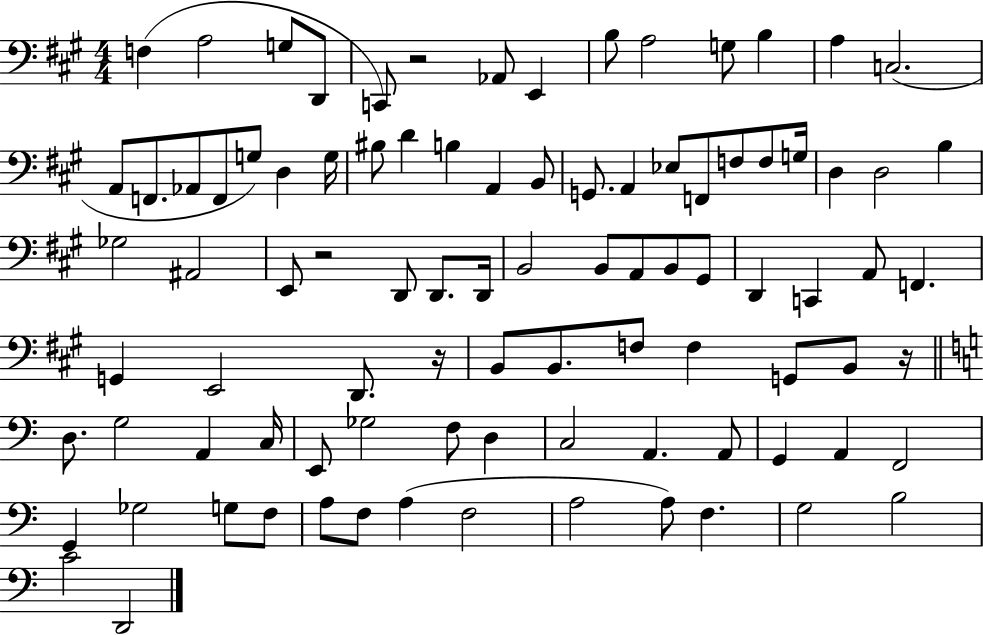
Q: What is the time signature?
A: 4/4